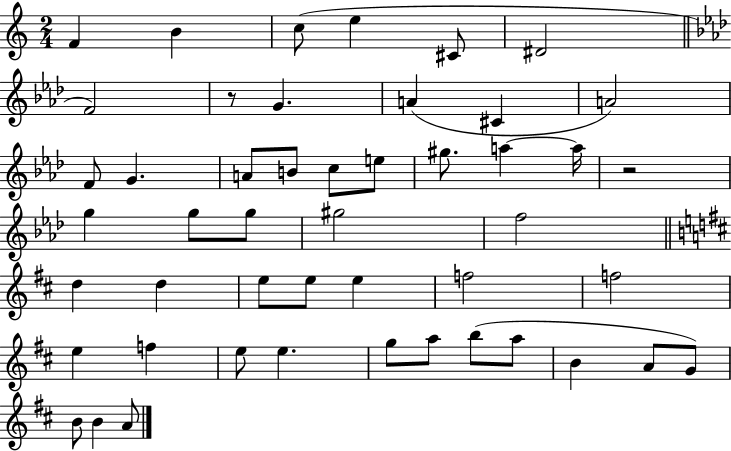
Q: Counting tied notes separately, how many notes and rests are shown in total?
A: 48